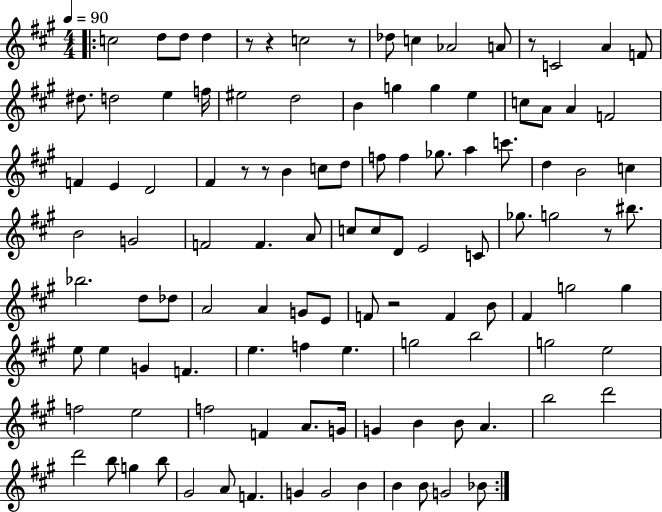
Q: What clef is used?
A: treble